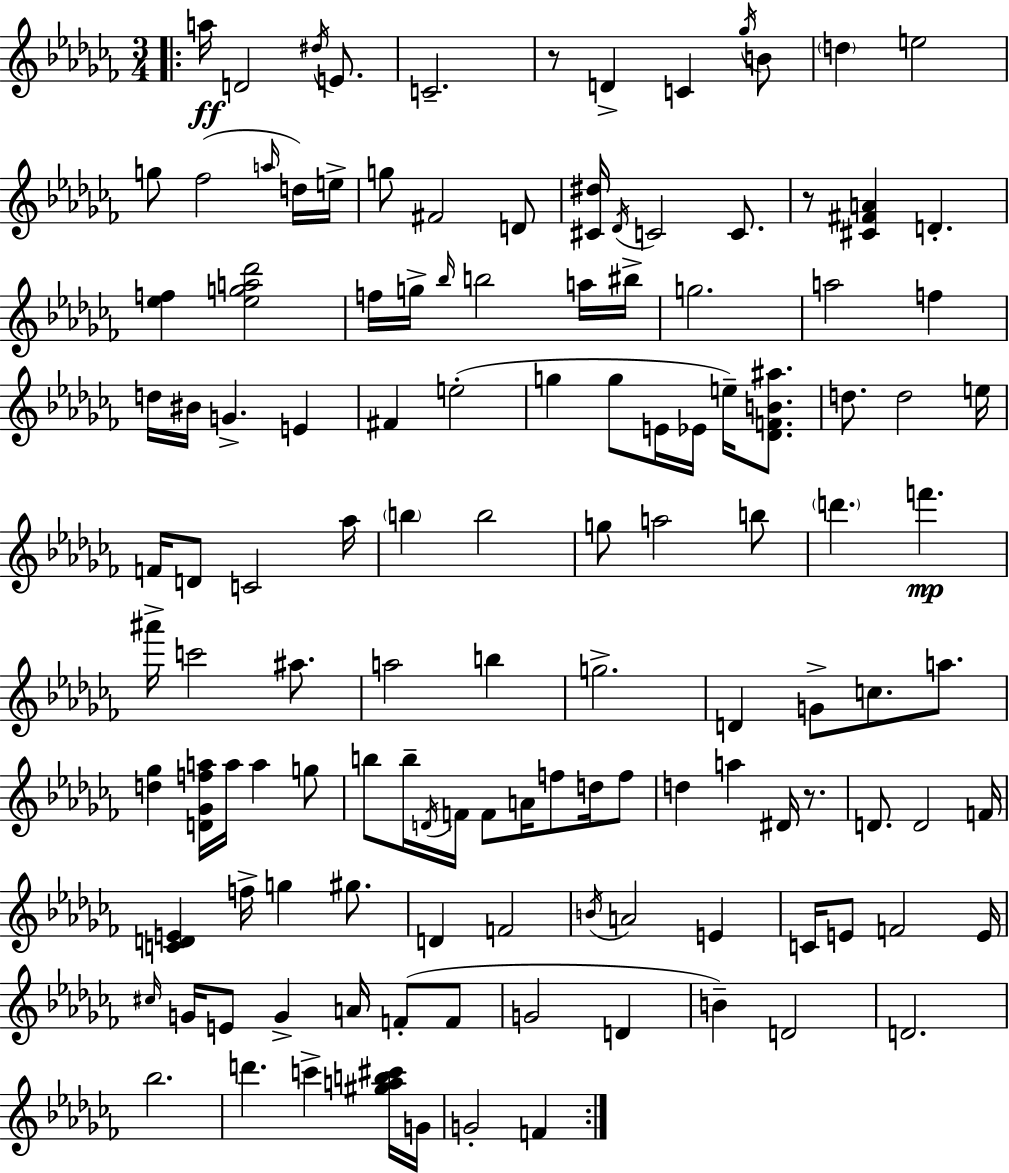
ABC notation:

X:1
T:
M:3/4
L:1/8
K:Abm
|: !ff!=a/2 =D4 {/^d/2} =E3/2 | !tenuto!=C6 | z !accent!=D2 =C2 {/g/2} =B | =d2 =e4 |
=g (f4 {=a/2} =d/2) !accent!=e/2 | =g ^F4 =D | [^C^d]/2 {/_D/2} =C4 =C3/2 | z [^C^F=A]2 .=D3 |
[e=f]2 [e=g=ad']4 | =f/2 !accent!=g/2 {b/2} =b4 =a/2 !accent!^b/2 | =g6 | =a4 =f2 |
=d/2 ^B/2 !accent!=G3 =E2 | ^F2 (.=e4 | =g2 =g =E/2 _E/2 !tenuto!=e/2) [D=F=B^a]3/2 | =d3/2 =d4 =e/2 |
=F/2 =D =C4 a/2 | =b2 =b4 | =g =a4 =b | =d'3 !mp!=f'3 |
!accent!^a'/2 =c'4 ^a3/2 | =a4 =b2 | !accent!=g6 | =D2 !accent!=G =c3/2 =a3/2 |
[=dg]2 [=DG=f=a]/2 =a/2 =a2 =g | =b !tenuto!=b/2 {/=D/2} =F/2 =F =A/2 =f =d/2 =f | =d2 =a2 ^D/2 z3/2 | =D3/2 =D4 =F/2 |
[=C=D=E]2 !accent!=f/2 =g2 ^g3/2 | =D2 =F4 | {/=B/2} =A4 =E2 | =C/2 =E =F4 =E/2 |
{^c/2} =G/2 =E !accent!=G2 =A/2 (.=F =F | =G4 =D2 | !tenuto!=B2) =D4 | =D6 |
b6 | =d'3 !accent!=c'2 [^g=a=b^c']/2 =G/2 | .=G4 =F2 :|